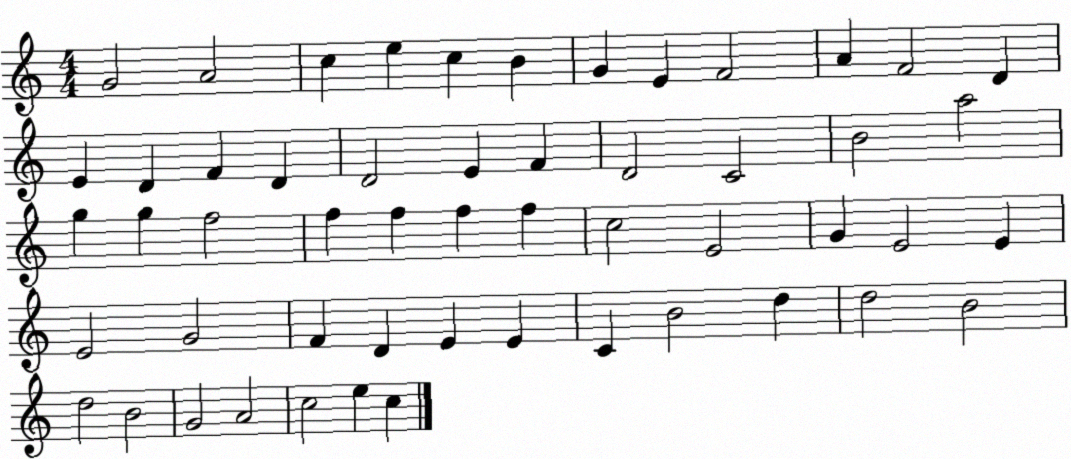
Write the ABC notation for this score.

X:1
T:
M:4/4
L:1/8
K:C
G4 A4 | c2 e2 c2 B2 | G2 E2 F4 | A2 F4 D2 |
E2 D2 F2 D2 | D4 E2 F2 | D4 C4 | B4 a4 |
g2 g2 f4 | f2 f2 f2 f2 | c4 E4 | G2 E4 E2 |
E4 G4 | F2 D2 E2 E2 | C2 B4 d2 | d4 B4 |
d4 B4 | G4 A4 | c4 e2 c2 |]